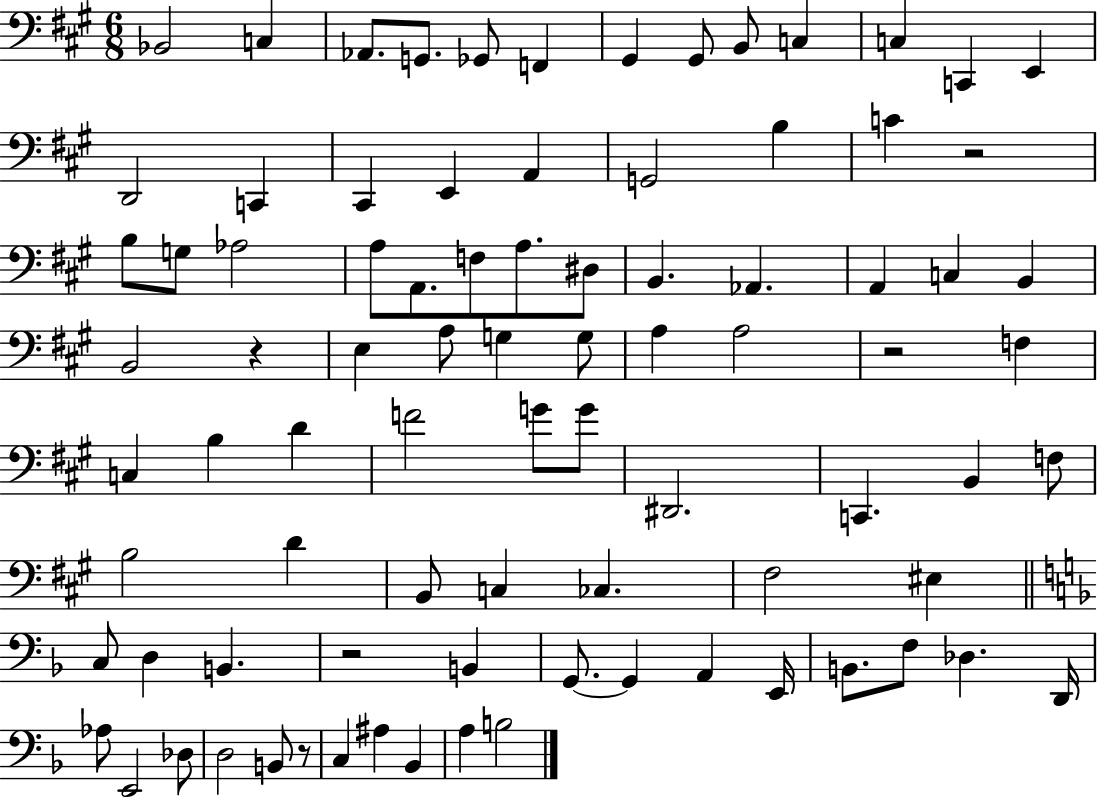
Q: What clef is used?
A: bass